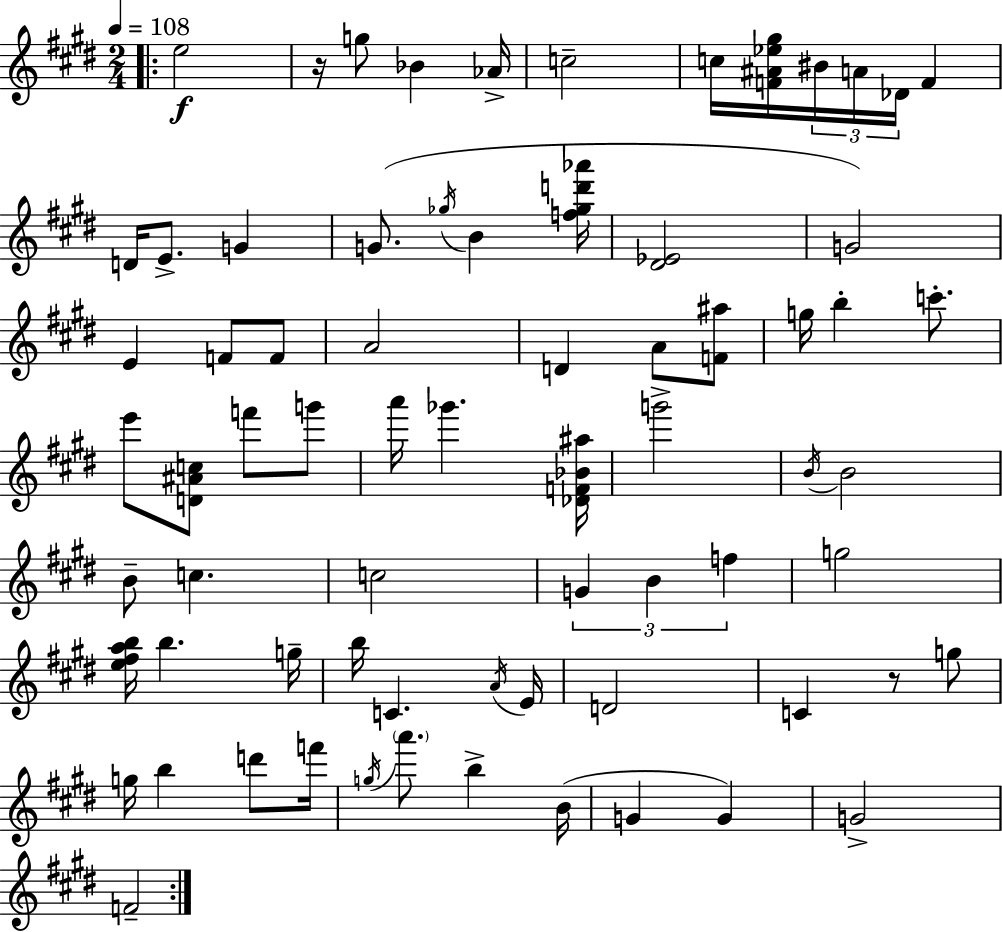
{
  \clef treble
  \numericTimeSignature
  \time 2/4
  \key e \major
  \tempo 4 = 108
  \repeat volta 2 { \bar ".|:" e''2\f | r16 g''8 bes'4 aes'16-> | c''2-- | c''16 <f' ais' ees'' gis''>16 \tuplet 3/2 { bis'16 a'16 des'16 } f'4 | \break d'16 e'8.-> g'4 | g'8.( \acciaccatura { ges''16 } b'4 <f'' ges'' d''' aes'''>16 | <dis' ees'>2 | g'2) | \break e'4 f'8 f'8 | a'2 | d'4 a'8 <f' ais''>8 | g''16 b''4-. c'''8.-. | \break e'''8 <d' ais' c''>8 f'''8 g'''8 | a'''16 ges'''4. <des' f' bes' ais''>16 | g'''2-> | \acciaccatura { b'16 } b'2 | \break b'8-- c''4. | c''2 | \tuplet 3/2 { g'4 b'4 f''4 } | g''2 | \break <e'' fis'' a'' b''>16 b''4. g''16-- | b''16 c'4. \acciaccatura { a'16 } e'16 | d'2 | c'4 r8 g''8 | \break g''16 b''4 d'''8 f'''16 | \acciaccatura { g''16 } \parenthesize a'''8. b''4-> b'16( | g'4 g'4) | g'2-> | \break f'2-- | }
}